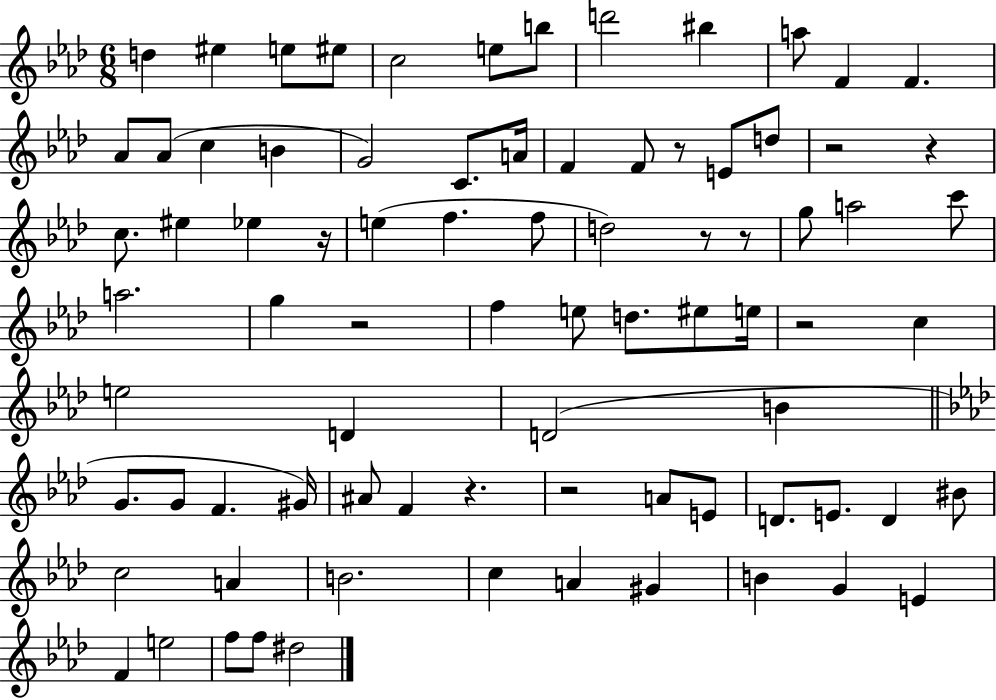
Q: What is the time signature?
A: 6/8